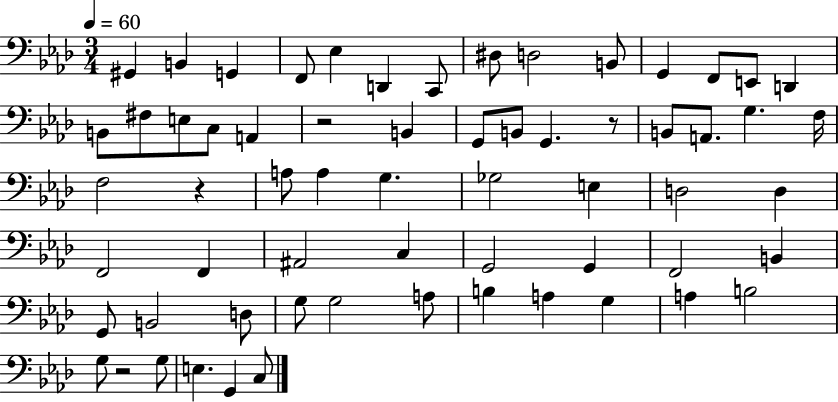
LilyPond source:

{
  \clef bass
  \numericTimeSignature
  \time 3/4
  \key aes \major
  \tempo 4 = 60
  gis,4 b,4 g,4 | f,8 ees4 d,4 c,8 | dis8 d2 b,8 | g,4 f,8 e,8 d,4 | \break b,8 fis8 e8 c8 a,4 | r2 b,4 | g,8 b,8 g,4. r8 | b,8 a,8. g4. f16 | \break f2 r4 | a8 a4 g4. | ges2 e4 | d2 d4 | \break f,2 f,4 | ais,2 c4 | g,2 g,4 | f,2 b,4 | \break g,8 b,2 d8 | g8 g2 a8 | b4 a4 g4 | a4 b2 | \break g8 r2 g8 | e4. g,4 c8 | \bar "|."
}